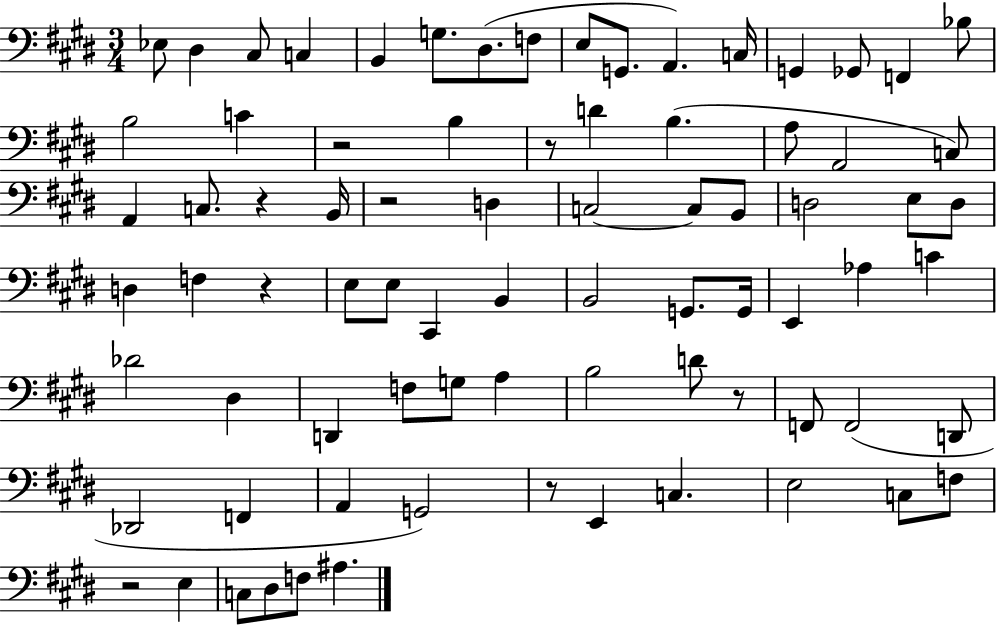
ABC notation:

X:1
T:
M:3/4
L:1/8
K:E clef=bass
_E, D,2 C, =C,2 | B,,2 =G,3/2 (D,3/2 =F, | E, =G,,3/2 A,,3) =C,/2 | =G,,2 _G,, =F,,2 _B, |
B,4 =C2 | z4 B,2 | z =D2 (B,3 | A, A,,4 =C,) |
A,,2 =C,3/2 z2 B,,/2 | z4 =D,2 | =C,4- =C, B,, | =D,4 E, =D, |
=D,2 =F,2 z2 | E, E, C,,2 B,,2 | B,,4 =G,,3/2 =G,,/2 | E,,2 _A,2 =C2 |
_D4 ^D,2 | =D,,2 =F, =G, A,2 | B,4 =D z | =F,, (=F,,4 =D,, |
_D,,4 =F,,2 | A,,2 =G,,4) | z E,,2 =C,3 | E,4 =C, =F, |
z4 E,2 | =C, D, =F, ^A,3 |]